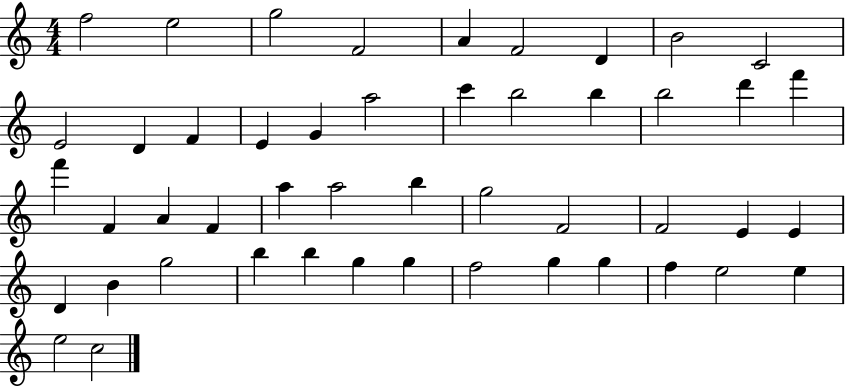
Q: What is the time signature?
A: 4/4